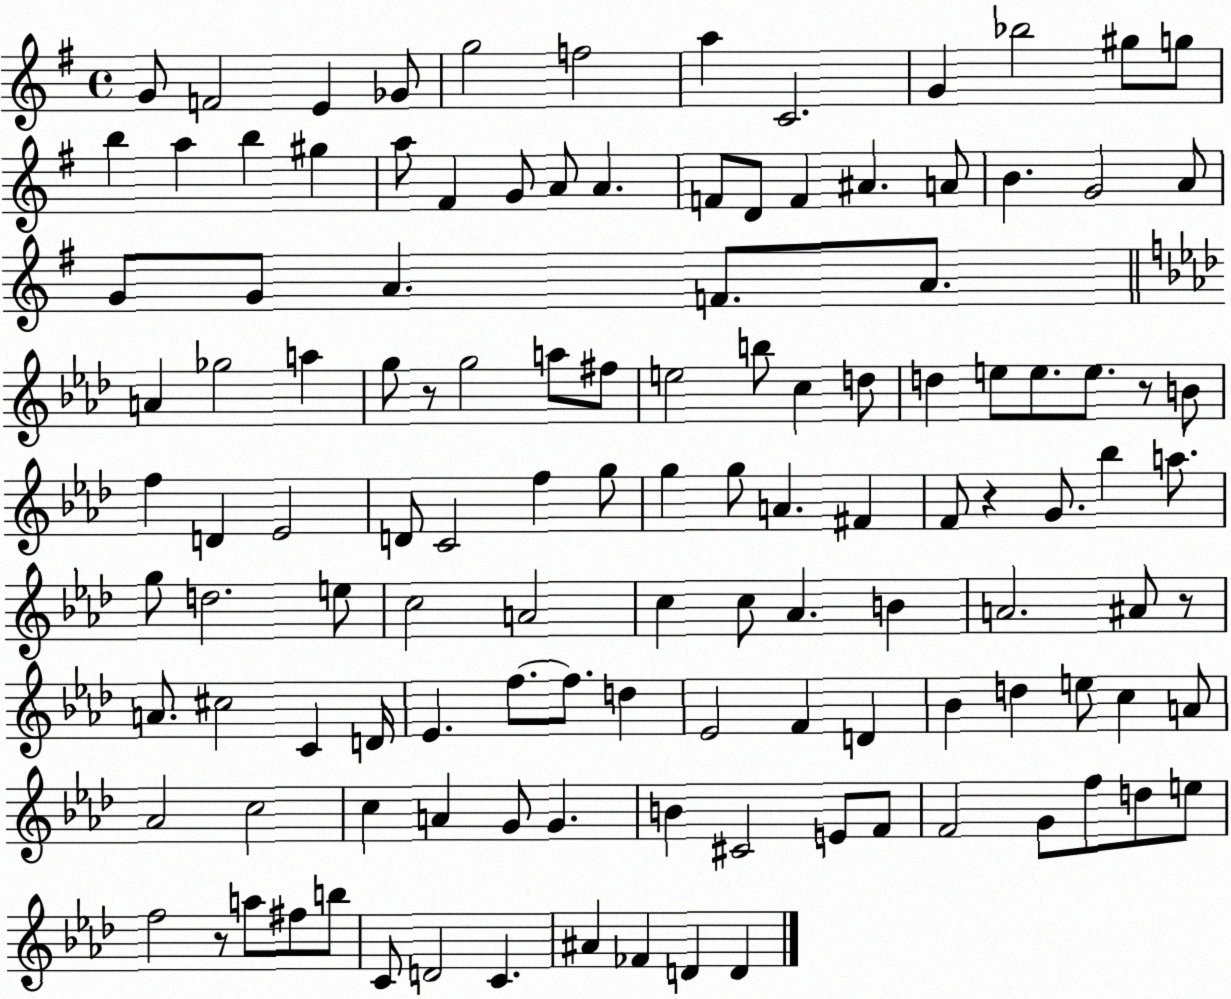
X:1
T:
M:C
L:1/8
K:G
G =F4 E2 _G | g4 =f4 | a2 C6 | G2 _b4 ^g =g |
b2 a2 b2 ^g2 | a F2 G A A3 | =F D =F2 ^A3 =A | B3 G4 A |
G G A3 =F3/2 A3/2 ||
K:Ab
=A2 _g4 =a2 | g z g4 =a ^f | =e4 =b c2 =d | =d2 =e =e3/2 =e3/2 z =B |
f2 =D2 E4 | =D C4 f2 g | g2 g =A3 ^F2 | F z2 G3/2 b2 =a3/2 |
g =d6 =e | c4 =A4 | c2 c A3 =B2 | =A6 ^A z |
=A3/2 ^c4 =C2 =D/2 | E3 f3/2- f3/2 =d2 | E4 F2 =D2 | B2 =d2 =e c2 =A |
A4 c4 | c2 =A2 G G3 | =B2 ^C4 =E F | F4 G f =d =e |
f4 z =a ^f =b | C =D4 C3 | ^A2 _F2 =D2 =D2 |]